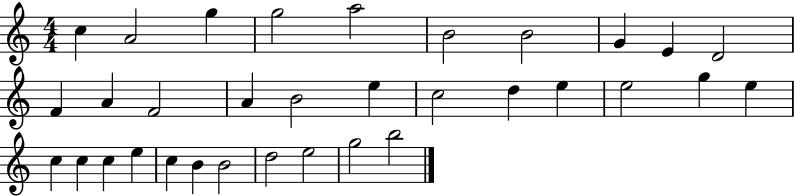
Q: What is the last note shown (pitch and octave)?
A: B5